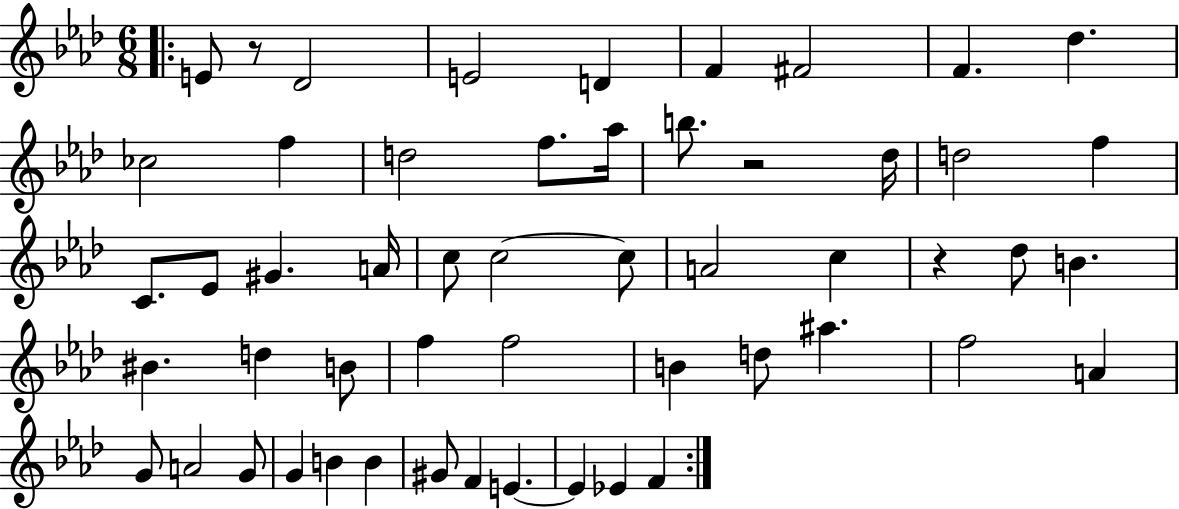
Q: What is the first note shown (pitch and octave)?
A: E4